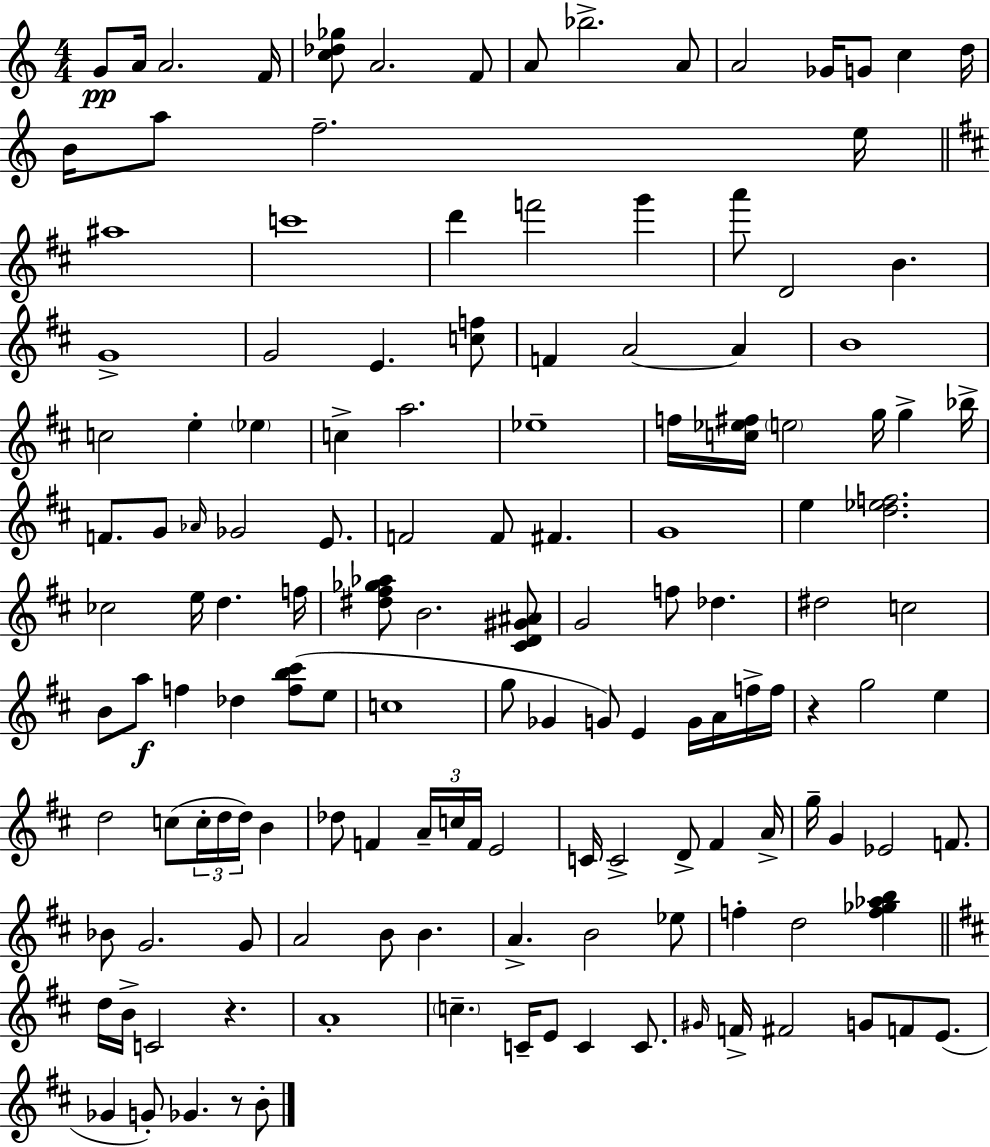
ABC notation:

X:1
T:
M:4/4
L:1/8
K:Am
!pp!G A/2 A6 F/2 | [c_d_g] A6 F | A !accent!_b6 A | A4 _G/2 =G c2 d/2 |
B/2 a !tenuto!f6 e/2 ||
K:D
^a8 | =c'8 | d'2 =f'4 g'2 | a' D4 B3 |
!accent!G8 | G4 E3 [=c=f] | =F2 A4- A2 | B8 |
=c4 .e2 _e2 | !accent!=c2 a6 | !tenuto!_e8 | =f/2 [=c_e^f]/2 =e4 g/2 !accent!g2 !accent!_b/2 |
=F3/2 G {_A/2} _G4 E3/2 | =F4 =F ^F3 | G8 | e2 [d_e=f]6 |
_c4 e/2 d3 =f/2 | [^df_g_a] B6 [C=D^G^A] | G4 =f _d3 | ^d4 =c4 |
B !f!a =f2 _d2 ([=fbc'] e | =c8 | g _G2 =G) E2 =G/2 A/2 !accent!=f/2 =f/2 | z2 g4 e2 |
d4 (=c (3.=c/2 d/2 d/2) B2 | _d =F2 (3!tenuto!A/2 =c/2 =F/2 E4 | =C/2 !accent!=C4 !accent!D F2 !accent!A/2 | !tenuto!g/2 G2 _E4 =F3/2 |
_B G6 G | A4 B B3 | !accent!A3 B4 _e | .=f2 d4 [=f_g_ab]2 ||
K:D
d/2 !accent!B/2 =C4 z3 | .A8 | !tenuto!=c3 !tenuto!=C/2 E =C2 =C3/2 | {^G/2} !accent!=F/2 ^F4 =G =F (E3/2 |
_G2 .=G) _G3 z .B |]